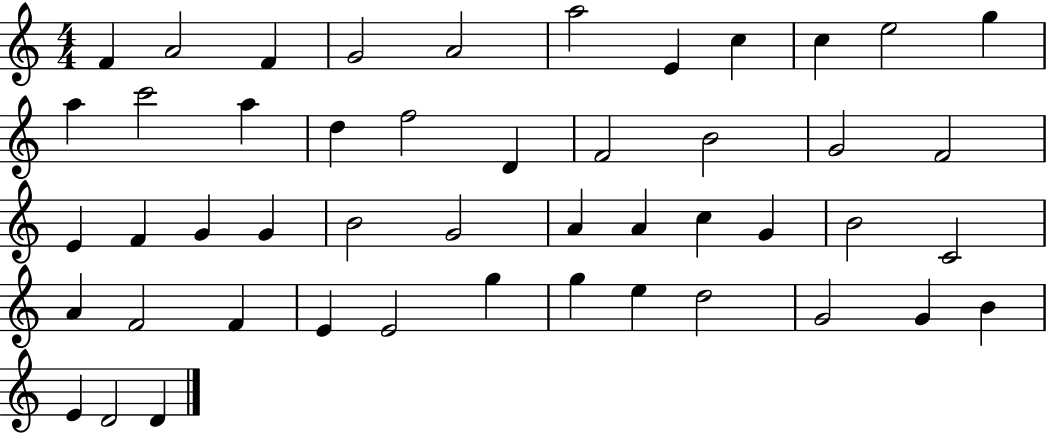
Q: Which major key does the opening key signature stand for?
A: C major